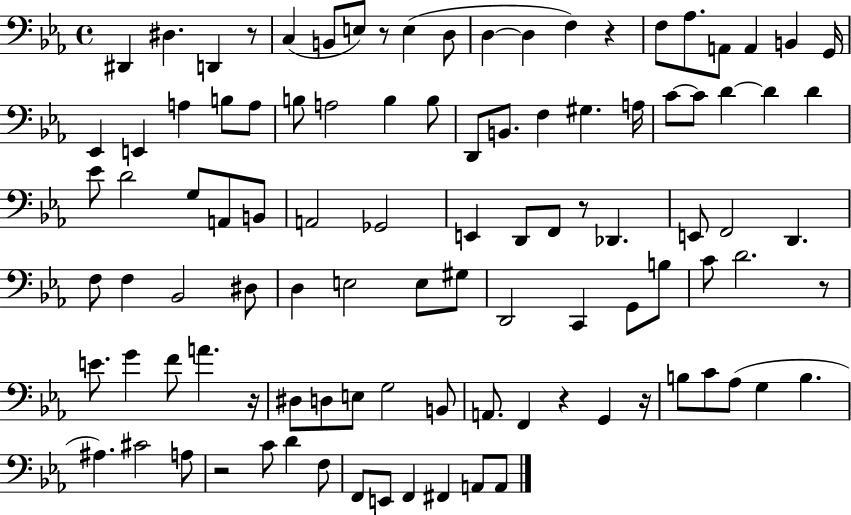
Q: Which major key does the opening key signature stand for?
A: Eb major